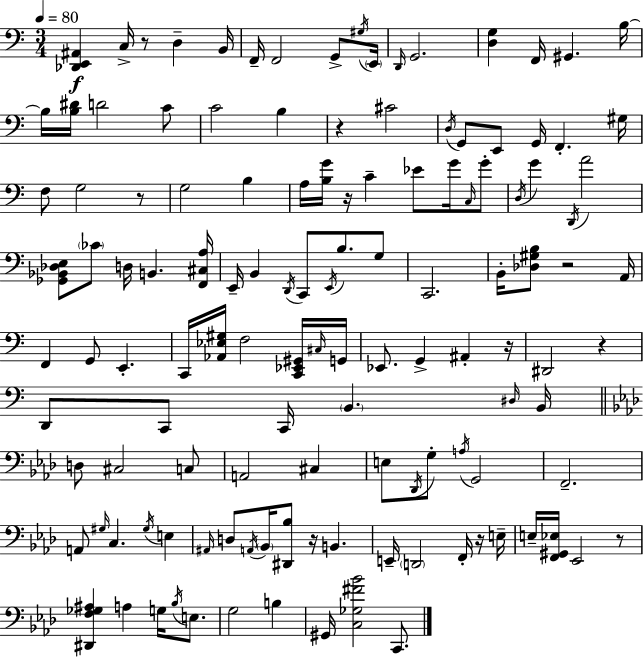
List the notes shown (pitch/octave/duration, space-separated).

[Db2,E2,A#2]/q C3/s R/e D3/q B2/s F2/s F2/h G2/e {G#3/s} E2/s {D2/s} G2/h. [D3,G3]/q F2/s G#2/q. B3/s B3/s [B3,D#4]/s D4/h C4/e C4/h B3/q R/q C#4/h {D3/s} G2/e E2/e G2/s F2/q. G#3/s F3/e G3/h R/e G3/h B3/q A3/s [B3,G4]/s R/s C4/q Eb4/e G4/s {C3/s} G4/e {D3/s} G4/q {D2/s} A4/h [Gb2,Bb2,Db3,E3]/e Cb4/e D3/s B2/q. [F2,C#3,A3]/s E2/s B2/q {D2/s} C2/e {E2/s} B3/e. G3/e C2/h. B2/s [Db3,G#3,B3]/e R/h A2/s F2/q G2/e E2/q. C2/s [Ab2,Eb3,G#3]/s F3/h [C2,Eb2,G#2]/s {C#3/s} G2/s Eb2/e. G2/q A#2/q R/s D#2/h R/q D2/e C2/e C2/s B2/q. {D#3/s} B2/s D3/e C#3/h C3/e A2/h C#3/q E3/e {Db2/s} G3/e {A3/s} G2/h F2/h. A2/e {G#3/s} C3/q. {G#3/s} E3/q {A#2/s} D3/e {A2/s} Bb2/s [D#2,Bb3]/e R/s B2/q. E2/s D2/h F2/s R/s E3/s E3/s [F2,G#2,Eb3]/s Eb2/h R/e [D#2,F3,Gb3,A#3]/q A3/q G3/s {Bb3/s} E3/e. G3/h B3/q G#2/s [C3,Gb3,F#4,Bb4]/h C2/e.